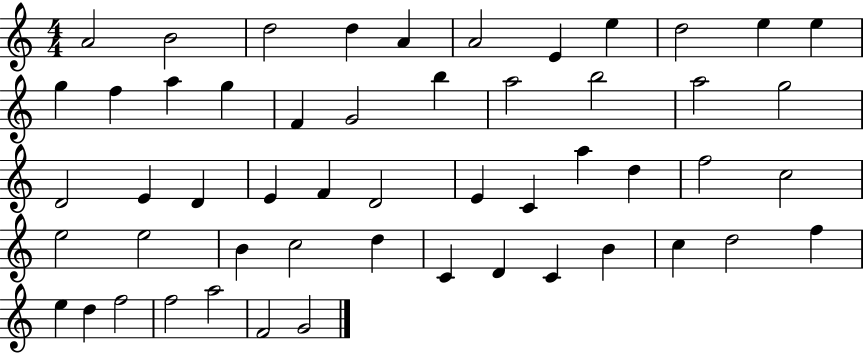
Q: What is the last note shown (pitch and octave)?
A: G4